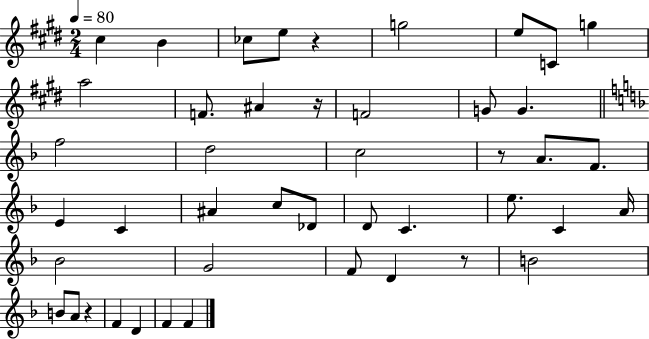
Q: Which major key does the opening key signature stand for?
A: E major